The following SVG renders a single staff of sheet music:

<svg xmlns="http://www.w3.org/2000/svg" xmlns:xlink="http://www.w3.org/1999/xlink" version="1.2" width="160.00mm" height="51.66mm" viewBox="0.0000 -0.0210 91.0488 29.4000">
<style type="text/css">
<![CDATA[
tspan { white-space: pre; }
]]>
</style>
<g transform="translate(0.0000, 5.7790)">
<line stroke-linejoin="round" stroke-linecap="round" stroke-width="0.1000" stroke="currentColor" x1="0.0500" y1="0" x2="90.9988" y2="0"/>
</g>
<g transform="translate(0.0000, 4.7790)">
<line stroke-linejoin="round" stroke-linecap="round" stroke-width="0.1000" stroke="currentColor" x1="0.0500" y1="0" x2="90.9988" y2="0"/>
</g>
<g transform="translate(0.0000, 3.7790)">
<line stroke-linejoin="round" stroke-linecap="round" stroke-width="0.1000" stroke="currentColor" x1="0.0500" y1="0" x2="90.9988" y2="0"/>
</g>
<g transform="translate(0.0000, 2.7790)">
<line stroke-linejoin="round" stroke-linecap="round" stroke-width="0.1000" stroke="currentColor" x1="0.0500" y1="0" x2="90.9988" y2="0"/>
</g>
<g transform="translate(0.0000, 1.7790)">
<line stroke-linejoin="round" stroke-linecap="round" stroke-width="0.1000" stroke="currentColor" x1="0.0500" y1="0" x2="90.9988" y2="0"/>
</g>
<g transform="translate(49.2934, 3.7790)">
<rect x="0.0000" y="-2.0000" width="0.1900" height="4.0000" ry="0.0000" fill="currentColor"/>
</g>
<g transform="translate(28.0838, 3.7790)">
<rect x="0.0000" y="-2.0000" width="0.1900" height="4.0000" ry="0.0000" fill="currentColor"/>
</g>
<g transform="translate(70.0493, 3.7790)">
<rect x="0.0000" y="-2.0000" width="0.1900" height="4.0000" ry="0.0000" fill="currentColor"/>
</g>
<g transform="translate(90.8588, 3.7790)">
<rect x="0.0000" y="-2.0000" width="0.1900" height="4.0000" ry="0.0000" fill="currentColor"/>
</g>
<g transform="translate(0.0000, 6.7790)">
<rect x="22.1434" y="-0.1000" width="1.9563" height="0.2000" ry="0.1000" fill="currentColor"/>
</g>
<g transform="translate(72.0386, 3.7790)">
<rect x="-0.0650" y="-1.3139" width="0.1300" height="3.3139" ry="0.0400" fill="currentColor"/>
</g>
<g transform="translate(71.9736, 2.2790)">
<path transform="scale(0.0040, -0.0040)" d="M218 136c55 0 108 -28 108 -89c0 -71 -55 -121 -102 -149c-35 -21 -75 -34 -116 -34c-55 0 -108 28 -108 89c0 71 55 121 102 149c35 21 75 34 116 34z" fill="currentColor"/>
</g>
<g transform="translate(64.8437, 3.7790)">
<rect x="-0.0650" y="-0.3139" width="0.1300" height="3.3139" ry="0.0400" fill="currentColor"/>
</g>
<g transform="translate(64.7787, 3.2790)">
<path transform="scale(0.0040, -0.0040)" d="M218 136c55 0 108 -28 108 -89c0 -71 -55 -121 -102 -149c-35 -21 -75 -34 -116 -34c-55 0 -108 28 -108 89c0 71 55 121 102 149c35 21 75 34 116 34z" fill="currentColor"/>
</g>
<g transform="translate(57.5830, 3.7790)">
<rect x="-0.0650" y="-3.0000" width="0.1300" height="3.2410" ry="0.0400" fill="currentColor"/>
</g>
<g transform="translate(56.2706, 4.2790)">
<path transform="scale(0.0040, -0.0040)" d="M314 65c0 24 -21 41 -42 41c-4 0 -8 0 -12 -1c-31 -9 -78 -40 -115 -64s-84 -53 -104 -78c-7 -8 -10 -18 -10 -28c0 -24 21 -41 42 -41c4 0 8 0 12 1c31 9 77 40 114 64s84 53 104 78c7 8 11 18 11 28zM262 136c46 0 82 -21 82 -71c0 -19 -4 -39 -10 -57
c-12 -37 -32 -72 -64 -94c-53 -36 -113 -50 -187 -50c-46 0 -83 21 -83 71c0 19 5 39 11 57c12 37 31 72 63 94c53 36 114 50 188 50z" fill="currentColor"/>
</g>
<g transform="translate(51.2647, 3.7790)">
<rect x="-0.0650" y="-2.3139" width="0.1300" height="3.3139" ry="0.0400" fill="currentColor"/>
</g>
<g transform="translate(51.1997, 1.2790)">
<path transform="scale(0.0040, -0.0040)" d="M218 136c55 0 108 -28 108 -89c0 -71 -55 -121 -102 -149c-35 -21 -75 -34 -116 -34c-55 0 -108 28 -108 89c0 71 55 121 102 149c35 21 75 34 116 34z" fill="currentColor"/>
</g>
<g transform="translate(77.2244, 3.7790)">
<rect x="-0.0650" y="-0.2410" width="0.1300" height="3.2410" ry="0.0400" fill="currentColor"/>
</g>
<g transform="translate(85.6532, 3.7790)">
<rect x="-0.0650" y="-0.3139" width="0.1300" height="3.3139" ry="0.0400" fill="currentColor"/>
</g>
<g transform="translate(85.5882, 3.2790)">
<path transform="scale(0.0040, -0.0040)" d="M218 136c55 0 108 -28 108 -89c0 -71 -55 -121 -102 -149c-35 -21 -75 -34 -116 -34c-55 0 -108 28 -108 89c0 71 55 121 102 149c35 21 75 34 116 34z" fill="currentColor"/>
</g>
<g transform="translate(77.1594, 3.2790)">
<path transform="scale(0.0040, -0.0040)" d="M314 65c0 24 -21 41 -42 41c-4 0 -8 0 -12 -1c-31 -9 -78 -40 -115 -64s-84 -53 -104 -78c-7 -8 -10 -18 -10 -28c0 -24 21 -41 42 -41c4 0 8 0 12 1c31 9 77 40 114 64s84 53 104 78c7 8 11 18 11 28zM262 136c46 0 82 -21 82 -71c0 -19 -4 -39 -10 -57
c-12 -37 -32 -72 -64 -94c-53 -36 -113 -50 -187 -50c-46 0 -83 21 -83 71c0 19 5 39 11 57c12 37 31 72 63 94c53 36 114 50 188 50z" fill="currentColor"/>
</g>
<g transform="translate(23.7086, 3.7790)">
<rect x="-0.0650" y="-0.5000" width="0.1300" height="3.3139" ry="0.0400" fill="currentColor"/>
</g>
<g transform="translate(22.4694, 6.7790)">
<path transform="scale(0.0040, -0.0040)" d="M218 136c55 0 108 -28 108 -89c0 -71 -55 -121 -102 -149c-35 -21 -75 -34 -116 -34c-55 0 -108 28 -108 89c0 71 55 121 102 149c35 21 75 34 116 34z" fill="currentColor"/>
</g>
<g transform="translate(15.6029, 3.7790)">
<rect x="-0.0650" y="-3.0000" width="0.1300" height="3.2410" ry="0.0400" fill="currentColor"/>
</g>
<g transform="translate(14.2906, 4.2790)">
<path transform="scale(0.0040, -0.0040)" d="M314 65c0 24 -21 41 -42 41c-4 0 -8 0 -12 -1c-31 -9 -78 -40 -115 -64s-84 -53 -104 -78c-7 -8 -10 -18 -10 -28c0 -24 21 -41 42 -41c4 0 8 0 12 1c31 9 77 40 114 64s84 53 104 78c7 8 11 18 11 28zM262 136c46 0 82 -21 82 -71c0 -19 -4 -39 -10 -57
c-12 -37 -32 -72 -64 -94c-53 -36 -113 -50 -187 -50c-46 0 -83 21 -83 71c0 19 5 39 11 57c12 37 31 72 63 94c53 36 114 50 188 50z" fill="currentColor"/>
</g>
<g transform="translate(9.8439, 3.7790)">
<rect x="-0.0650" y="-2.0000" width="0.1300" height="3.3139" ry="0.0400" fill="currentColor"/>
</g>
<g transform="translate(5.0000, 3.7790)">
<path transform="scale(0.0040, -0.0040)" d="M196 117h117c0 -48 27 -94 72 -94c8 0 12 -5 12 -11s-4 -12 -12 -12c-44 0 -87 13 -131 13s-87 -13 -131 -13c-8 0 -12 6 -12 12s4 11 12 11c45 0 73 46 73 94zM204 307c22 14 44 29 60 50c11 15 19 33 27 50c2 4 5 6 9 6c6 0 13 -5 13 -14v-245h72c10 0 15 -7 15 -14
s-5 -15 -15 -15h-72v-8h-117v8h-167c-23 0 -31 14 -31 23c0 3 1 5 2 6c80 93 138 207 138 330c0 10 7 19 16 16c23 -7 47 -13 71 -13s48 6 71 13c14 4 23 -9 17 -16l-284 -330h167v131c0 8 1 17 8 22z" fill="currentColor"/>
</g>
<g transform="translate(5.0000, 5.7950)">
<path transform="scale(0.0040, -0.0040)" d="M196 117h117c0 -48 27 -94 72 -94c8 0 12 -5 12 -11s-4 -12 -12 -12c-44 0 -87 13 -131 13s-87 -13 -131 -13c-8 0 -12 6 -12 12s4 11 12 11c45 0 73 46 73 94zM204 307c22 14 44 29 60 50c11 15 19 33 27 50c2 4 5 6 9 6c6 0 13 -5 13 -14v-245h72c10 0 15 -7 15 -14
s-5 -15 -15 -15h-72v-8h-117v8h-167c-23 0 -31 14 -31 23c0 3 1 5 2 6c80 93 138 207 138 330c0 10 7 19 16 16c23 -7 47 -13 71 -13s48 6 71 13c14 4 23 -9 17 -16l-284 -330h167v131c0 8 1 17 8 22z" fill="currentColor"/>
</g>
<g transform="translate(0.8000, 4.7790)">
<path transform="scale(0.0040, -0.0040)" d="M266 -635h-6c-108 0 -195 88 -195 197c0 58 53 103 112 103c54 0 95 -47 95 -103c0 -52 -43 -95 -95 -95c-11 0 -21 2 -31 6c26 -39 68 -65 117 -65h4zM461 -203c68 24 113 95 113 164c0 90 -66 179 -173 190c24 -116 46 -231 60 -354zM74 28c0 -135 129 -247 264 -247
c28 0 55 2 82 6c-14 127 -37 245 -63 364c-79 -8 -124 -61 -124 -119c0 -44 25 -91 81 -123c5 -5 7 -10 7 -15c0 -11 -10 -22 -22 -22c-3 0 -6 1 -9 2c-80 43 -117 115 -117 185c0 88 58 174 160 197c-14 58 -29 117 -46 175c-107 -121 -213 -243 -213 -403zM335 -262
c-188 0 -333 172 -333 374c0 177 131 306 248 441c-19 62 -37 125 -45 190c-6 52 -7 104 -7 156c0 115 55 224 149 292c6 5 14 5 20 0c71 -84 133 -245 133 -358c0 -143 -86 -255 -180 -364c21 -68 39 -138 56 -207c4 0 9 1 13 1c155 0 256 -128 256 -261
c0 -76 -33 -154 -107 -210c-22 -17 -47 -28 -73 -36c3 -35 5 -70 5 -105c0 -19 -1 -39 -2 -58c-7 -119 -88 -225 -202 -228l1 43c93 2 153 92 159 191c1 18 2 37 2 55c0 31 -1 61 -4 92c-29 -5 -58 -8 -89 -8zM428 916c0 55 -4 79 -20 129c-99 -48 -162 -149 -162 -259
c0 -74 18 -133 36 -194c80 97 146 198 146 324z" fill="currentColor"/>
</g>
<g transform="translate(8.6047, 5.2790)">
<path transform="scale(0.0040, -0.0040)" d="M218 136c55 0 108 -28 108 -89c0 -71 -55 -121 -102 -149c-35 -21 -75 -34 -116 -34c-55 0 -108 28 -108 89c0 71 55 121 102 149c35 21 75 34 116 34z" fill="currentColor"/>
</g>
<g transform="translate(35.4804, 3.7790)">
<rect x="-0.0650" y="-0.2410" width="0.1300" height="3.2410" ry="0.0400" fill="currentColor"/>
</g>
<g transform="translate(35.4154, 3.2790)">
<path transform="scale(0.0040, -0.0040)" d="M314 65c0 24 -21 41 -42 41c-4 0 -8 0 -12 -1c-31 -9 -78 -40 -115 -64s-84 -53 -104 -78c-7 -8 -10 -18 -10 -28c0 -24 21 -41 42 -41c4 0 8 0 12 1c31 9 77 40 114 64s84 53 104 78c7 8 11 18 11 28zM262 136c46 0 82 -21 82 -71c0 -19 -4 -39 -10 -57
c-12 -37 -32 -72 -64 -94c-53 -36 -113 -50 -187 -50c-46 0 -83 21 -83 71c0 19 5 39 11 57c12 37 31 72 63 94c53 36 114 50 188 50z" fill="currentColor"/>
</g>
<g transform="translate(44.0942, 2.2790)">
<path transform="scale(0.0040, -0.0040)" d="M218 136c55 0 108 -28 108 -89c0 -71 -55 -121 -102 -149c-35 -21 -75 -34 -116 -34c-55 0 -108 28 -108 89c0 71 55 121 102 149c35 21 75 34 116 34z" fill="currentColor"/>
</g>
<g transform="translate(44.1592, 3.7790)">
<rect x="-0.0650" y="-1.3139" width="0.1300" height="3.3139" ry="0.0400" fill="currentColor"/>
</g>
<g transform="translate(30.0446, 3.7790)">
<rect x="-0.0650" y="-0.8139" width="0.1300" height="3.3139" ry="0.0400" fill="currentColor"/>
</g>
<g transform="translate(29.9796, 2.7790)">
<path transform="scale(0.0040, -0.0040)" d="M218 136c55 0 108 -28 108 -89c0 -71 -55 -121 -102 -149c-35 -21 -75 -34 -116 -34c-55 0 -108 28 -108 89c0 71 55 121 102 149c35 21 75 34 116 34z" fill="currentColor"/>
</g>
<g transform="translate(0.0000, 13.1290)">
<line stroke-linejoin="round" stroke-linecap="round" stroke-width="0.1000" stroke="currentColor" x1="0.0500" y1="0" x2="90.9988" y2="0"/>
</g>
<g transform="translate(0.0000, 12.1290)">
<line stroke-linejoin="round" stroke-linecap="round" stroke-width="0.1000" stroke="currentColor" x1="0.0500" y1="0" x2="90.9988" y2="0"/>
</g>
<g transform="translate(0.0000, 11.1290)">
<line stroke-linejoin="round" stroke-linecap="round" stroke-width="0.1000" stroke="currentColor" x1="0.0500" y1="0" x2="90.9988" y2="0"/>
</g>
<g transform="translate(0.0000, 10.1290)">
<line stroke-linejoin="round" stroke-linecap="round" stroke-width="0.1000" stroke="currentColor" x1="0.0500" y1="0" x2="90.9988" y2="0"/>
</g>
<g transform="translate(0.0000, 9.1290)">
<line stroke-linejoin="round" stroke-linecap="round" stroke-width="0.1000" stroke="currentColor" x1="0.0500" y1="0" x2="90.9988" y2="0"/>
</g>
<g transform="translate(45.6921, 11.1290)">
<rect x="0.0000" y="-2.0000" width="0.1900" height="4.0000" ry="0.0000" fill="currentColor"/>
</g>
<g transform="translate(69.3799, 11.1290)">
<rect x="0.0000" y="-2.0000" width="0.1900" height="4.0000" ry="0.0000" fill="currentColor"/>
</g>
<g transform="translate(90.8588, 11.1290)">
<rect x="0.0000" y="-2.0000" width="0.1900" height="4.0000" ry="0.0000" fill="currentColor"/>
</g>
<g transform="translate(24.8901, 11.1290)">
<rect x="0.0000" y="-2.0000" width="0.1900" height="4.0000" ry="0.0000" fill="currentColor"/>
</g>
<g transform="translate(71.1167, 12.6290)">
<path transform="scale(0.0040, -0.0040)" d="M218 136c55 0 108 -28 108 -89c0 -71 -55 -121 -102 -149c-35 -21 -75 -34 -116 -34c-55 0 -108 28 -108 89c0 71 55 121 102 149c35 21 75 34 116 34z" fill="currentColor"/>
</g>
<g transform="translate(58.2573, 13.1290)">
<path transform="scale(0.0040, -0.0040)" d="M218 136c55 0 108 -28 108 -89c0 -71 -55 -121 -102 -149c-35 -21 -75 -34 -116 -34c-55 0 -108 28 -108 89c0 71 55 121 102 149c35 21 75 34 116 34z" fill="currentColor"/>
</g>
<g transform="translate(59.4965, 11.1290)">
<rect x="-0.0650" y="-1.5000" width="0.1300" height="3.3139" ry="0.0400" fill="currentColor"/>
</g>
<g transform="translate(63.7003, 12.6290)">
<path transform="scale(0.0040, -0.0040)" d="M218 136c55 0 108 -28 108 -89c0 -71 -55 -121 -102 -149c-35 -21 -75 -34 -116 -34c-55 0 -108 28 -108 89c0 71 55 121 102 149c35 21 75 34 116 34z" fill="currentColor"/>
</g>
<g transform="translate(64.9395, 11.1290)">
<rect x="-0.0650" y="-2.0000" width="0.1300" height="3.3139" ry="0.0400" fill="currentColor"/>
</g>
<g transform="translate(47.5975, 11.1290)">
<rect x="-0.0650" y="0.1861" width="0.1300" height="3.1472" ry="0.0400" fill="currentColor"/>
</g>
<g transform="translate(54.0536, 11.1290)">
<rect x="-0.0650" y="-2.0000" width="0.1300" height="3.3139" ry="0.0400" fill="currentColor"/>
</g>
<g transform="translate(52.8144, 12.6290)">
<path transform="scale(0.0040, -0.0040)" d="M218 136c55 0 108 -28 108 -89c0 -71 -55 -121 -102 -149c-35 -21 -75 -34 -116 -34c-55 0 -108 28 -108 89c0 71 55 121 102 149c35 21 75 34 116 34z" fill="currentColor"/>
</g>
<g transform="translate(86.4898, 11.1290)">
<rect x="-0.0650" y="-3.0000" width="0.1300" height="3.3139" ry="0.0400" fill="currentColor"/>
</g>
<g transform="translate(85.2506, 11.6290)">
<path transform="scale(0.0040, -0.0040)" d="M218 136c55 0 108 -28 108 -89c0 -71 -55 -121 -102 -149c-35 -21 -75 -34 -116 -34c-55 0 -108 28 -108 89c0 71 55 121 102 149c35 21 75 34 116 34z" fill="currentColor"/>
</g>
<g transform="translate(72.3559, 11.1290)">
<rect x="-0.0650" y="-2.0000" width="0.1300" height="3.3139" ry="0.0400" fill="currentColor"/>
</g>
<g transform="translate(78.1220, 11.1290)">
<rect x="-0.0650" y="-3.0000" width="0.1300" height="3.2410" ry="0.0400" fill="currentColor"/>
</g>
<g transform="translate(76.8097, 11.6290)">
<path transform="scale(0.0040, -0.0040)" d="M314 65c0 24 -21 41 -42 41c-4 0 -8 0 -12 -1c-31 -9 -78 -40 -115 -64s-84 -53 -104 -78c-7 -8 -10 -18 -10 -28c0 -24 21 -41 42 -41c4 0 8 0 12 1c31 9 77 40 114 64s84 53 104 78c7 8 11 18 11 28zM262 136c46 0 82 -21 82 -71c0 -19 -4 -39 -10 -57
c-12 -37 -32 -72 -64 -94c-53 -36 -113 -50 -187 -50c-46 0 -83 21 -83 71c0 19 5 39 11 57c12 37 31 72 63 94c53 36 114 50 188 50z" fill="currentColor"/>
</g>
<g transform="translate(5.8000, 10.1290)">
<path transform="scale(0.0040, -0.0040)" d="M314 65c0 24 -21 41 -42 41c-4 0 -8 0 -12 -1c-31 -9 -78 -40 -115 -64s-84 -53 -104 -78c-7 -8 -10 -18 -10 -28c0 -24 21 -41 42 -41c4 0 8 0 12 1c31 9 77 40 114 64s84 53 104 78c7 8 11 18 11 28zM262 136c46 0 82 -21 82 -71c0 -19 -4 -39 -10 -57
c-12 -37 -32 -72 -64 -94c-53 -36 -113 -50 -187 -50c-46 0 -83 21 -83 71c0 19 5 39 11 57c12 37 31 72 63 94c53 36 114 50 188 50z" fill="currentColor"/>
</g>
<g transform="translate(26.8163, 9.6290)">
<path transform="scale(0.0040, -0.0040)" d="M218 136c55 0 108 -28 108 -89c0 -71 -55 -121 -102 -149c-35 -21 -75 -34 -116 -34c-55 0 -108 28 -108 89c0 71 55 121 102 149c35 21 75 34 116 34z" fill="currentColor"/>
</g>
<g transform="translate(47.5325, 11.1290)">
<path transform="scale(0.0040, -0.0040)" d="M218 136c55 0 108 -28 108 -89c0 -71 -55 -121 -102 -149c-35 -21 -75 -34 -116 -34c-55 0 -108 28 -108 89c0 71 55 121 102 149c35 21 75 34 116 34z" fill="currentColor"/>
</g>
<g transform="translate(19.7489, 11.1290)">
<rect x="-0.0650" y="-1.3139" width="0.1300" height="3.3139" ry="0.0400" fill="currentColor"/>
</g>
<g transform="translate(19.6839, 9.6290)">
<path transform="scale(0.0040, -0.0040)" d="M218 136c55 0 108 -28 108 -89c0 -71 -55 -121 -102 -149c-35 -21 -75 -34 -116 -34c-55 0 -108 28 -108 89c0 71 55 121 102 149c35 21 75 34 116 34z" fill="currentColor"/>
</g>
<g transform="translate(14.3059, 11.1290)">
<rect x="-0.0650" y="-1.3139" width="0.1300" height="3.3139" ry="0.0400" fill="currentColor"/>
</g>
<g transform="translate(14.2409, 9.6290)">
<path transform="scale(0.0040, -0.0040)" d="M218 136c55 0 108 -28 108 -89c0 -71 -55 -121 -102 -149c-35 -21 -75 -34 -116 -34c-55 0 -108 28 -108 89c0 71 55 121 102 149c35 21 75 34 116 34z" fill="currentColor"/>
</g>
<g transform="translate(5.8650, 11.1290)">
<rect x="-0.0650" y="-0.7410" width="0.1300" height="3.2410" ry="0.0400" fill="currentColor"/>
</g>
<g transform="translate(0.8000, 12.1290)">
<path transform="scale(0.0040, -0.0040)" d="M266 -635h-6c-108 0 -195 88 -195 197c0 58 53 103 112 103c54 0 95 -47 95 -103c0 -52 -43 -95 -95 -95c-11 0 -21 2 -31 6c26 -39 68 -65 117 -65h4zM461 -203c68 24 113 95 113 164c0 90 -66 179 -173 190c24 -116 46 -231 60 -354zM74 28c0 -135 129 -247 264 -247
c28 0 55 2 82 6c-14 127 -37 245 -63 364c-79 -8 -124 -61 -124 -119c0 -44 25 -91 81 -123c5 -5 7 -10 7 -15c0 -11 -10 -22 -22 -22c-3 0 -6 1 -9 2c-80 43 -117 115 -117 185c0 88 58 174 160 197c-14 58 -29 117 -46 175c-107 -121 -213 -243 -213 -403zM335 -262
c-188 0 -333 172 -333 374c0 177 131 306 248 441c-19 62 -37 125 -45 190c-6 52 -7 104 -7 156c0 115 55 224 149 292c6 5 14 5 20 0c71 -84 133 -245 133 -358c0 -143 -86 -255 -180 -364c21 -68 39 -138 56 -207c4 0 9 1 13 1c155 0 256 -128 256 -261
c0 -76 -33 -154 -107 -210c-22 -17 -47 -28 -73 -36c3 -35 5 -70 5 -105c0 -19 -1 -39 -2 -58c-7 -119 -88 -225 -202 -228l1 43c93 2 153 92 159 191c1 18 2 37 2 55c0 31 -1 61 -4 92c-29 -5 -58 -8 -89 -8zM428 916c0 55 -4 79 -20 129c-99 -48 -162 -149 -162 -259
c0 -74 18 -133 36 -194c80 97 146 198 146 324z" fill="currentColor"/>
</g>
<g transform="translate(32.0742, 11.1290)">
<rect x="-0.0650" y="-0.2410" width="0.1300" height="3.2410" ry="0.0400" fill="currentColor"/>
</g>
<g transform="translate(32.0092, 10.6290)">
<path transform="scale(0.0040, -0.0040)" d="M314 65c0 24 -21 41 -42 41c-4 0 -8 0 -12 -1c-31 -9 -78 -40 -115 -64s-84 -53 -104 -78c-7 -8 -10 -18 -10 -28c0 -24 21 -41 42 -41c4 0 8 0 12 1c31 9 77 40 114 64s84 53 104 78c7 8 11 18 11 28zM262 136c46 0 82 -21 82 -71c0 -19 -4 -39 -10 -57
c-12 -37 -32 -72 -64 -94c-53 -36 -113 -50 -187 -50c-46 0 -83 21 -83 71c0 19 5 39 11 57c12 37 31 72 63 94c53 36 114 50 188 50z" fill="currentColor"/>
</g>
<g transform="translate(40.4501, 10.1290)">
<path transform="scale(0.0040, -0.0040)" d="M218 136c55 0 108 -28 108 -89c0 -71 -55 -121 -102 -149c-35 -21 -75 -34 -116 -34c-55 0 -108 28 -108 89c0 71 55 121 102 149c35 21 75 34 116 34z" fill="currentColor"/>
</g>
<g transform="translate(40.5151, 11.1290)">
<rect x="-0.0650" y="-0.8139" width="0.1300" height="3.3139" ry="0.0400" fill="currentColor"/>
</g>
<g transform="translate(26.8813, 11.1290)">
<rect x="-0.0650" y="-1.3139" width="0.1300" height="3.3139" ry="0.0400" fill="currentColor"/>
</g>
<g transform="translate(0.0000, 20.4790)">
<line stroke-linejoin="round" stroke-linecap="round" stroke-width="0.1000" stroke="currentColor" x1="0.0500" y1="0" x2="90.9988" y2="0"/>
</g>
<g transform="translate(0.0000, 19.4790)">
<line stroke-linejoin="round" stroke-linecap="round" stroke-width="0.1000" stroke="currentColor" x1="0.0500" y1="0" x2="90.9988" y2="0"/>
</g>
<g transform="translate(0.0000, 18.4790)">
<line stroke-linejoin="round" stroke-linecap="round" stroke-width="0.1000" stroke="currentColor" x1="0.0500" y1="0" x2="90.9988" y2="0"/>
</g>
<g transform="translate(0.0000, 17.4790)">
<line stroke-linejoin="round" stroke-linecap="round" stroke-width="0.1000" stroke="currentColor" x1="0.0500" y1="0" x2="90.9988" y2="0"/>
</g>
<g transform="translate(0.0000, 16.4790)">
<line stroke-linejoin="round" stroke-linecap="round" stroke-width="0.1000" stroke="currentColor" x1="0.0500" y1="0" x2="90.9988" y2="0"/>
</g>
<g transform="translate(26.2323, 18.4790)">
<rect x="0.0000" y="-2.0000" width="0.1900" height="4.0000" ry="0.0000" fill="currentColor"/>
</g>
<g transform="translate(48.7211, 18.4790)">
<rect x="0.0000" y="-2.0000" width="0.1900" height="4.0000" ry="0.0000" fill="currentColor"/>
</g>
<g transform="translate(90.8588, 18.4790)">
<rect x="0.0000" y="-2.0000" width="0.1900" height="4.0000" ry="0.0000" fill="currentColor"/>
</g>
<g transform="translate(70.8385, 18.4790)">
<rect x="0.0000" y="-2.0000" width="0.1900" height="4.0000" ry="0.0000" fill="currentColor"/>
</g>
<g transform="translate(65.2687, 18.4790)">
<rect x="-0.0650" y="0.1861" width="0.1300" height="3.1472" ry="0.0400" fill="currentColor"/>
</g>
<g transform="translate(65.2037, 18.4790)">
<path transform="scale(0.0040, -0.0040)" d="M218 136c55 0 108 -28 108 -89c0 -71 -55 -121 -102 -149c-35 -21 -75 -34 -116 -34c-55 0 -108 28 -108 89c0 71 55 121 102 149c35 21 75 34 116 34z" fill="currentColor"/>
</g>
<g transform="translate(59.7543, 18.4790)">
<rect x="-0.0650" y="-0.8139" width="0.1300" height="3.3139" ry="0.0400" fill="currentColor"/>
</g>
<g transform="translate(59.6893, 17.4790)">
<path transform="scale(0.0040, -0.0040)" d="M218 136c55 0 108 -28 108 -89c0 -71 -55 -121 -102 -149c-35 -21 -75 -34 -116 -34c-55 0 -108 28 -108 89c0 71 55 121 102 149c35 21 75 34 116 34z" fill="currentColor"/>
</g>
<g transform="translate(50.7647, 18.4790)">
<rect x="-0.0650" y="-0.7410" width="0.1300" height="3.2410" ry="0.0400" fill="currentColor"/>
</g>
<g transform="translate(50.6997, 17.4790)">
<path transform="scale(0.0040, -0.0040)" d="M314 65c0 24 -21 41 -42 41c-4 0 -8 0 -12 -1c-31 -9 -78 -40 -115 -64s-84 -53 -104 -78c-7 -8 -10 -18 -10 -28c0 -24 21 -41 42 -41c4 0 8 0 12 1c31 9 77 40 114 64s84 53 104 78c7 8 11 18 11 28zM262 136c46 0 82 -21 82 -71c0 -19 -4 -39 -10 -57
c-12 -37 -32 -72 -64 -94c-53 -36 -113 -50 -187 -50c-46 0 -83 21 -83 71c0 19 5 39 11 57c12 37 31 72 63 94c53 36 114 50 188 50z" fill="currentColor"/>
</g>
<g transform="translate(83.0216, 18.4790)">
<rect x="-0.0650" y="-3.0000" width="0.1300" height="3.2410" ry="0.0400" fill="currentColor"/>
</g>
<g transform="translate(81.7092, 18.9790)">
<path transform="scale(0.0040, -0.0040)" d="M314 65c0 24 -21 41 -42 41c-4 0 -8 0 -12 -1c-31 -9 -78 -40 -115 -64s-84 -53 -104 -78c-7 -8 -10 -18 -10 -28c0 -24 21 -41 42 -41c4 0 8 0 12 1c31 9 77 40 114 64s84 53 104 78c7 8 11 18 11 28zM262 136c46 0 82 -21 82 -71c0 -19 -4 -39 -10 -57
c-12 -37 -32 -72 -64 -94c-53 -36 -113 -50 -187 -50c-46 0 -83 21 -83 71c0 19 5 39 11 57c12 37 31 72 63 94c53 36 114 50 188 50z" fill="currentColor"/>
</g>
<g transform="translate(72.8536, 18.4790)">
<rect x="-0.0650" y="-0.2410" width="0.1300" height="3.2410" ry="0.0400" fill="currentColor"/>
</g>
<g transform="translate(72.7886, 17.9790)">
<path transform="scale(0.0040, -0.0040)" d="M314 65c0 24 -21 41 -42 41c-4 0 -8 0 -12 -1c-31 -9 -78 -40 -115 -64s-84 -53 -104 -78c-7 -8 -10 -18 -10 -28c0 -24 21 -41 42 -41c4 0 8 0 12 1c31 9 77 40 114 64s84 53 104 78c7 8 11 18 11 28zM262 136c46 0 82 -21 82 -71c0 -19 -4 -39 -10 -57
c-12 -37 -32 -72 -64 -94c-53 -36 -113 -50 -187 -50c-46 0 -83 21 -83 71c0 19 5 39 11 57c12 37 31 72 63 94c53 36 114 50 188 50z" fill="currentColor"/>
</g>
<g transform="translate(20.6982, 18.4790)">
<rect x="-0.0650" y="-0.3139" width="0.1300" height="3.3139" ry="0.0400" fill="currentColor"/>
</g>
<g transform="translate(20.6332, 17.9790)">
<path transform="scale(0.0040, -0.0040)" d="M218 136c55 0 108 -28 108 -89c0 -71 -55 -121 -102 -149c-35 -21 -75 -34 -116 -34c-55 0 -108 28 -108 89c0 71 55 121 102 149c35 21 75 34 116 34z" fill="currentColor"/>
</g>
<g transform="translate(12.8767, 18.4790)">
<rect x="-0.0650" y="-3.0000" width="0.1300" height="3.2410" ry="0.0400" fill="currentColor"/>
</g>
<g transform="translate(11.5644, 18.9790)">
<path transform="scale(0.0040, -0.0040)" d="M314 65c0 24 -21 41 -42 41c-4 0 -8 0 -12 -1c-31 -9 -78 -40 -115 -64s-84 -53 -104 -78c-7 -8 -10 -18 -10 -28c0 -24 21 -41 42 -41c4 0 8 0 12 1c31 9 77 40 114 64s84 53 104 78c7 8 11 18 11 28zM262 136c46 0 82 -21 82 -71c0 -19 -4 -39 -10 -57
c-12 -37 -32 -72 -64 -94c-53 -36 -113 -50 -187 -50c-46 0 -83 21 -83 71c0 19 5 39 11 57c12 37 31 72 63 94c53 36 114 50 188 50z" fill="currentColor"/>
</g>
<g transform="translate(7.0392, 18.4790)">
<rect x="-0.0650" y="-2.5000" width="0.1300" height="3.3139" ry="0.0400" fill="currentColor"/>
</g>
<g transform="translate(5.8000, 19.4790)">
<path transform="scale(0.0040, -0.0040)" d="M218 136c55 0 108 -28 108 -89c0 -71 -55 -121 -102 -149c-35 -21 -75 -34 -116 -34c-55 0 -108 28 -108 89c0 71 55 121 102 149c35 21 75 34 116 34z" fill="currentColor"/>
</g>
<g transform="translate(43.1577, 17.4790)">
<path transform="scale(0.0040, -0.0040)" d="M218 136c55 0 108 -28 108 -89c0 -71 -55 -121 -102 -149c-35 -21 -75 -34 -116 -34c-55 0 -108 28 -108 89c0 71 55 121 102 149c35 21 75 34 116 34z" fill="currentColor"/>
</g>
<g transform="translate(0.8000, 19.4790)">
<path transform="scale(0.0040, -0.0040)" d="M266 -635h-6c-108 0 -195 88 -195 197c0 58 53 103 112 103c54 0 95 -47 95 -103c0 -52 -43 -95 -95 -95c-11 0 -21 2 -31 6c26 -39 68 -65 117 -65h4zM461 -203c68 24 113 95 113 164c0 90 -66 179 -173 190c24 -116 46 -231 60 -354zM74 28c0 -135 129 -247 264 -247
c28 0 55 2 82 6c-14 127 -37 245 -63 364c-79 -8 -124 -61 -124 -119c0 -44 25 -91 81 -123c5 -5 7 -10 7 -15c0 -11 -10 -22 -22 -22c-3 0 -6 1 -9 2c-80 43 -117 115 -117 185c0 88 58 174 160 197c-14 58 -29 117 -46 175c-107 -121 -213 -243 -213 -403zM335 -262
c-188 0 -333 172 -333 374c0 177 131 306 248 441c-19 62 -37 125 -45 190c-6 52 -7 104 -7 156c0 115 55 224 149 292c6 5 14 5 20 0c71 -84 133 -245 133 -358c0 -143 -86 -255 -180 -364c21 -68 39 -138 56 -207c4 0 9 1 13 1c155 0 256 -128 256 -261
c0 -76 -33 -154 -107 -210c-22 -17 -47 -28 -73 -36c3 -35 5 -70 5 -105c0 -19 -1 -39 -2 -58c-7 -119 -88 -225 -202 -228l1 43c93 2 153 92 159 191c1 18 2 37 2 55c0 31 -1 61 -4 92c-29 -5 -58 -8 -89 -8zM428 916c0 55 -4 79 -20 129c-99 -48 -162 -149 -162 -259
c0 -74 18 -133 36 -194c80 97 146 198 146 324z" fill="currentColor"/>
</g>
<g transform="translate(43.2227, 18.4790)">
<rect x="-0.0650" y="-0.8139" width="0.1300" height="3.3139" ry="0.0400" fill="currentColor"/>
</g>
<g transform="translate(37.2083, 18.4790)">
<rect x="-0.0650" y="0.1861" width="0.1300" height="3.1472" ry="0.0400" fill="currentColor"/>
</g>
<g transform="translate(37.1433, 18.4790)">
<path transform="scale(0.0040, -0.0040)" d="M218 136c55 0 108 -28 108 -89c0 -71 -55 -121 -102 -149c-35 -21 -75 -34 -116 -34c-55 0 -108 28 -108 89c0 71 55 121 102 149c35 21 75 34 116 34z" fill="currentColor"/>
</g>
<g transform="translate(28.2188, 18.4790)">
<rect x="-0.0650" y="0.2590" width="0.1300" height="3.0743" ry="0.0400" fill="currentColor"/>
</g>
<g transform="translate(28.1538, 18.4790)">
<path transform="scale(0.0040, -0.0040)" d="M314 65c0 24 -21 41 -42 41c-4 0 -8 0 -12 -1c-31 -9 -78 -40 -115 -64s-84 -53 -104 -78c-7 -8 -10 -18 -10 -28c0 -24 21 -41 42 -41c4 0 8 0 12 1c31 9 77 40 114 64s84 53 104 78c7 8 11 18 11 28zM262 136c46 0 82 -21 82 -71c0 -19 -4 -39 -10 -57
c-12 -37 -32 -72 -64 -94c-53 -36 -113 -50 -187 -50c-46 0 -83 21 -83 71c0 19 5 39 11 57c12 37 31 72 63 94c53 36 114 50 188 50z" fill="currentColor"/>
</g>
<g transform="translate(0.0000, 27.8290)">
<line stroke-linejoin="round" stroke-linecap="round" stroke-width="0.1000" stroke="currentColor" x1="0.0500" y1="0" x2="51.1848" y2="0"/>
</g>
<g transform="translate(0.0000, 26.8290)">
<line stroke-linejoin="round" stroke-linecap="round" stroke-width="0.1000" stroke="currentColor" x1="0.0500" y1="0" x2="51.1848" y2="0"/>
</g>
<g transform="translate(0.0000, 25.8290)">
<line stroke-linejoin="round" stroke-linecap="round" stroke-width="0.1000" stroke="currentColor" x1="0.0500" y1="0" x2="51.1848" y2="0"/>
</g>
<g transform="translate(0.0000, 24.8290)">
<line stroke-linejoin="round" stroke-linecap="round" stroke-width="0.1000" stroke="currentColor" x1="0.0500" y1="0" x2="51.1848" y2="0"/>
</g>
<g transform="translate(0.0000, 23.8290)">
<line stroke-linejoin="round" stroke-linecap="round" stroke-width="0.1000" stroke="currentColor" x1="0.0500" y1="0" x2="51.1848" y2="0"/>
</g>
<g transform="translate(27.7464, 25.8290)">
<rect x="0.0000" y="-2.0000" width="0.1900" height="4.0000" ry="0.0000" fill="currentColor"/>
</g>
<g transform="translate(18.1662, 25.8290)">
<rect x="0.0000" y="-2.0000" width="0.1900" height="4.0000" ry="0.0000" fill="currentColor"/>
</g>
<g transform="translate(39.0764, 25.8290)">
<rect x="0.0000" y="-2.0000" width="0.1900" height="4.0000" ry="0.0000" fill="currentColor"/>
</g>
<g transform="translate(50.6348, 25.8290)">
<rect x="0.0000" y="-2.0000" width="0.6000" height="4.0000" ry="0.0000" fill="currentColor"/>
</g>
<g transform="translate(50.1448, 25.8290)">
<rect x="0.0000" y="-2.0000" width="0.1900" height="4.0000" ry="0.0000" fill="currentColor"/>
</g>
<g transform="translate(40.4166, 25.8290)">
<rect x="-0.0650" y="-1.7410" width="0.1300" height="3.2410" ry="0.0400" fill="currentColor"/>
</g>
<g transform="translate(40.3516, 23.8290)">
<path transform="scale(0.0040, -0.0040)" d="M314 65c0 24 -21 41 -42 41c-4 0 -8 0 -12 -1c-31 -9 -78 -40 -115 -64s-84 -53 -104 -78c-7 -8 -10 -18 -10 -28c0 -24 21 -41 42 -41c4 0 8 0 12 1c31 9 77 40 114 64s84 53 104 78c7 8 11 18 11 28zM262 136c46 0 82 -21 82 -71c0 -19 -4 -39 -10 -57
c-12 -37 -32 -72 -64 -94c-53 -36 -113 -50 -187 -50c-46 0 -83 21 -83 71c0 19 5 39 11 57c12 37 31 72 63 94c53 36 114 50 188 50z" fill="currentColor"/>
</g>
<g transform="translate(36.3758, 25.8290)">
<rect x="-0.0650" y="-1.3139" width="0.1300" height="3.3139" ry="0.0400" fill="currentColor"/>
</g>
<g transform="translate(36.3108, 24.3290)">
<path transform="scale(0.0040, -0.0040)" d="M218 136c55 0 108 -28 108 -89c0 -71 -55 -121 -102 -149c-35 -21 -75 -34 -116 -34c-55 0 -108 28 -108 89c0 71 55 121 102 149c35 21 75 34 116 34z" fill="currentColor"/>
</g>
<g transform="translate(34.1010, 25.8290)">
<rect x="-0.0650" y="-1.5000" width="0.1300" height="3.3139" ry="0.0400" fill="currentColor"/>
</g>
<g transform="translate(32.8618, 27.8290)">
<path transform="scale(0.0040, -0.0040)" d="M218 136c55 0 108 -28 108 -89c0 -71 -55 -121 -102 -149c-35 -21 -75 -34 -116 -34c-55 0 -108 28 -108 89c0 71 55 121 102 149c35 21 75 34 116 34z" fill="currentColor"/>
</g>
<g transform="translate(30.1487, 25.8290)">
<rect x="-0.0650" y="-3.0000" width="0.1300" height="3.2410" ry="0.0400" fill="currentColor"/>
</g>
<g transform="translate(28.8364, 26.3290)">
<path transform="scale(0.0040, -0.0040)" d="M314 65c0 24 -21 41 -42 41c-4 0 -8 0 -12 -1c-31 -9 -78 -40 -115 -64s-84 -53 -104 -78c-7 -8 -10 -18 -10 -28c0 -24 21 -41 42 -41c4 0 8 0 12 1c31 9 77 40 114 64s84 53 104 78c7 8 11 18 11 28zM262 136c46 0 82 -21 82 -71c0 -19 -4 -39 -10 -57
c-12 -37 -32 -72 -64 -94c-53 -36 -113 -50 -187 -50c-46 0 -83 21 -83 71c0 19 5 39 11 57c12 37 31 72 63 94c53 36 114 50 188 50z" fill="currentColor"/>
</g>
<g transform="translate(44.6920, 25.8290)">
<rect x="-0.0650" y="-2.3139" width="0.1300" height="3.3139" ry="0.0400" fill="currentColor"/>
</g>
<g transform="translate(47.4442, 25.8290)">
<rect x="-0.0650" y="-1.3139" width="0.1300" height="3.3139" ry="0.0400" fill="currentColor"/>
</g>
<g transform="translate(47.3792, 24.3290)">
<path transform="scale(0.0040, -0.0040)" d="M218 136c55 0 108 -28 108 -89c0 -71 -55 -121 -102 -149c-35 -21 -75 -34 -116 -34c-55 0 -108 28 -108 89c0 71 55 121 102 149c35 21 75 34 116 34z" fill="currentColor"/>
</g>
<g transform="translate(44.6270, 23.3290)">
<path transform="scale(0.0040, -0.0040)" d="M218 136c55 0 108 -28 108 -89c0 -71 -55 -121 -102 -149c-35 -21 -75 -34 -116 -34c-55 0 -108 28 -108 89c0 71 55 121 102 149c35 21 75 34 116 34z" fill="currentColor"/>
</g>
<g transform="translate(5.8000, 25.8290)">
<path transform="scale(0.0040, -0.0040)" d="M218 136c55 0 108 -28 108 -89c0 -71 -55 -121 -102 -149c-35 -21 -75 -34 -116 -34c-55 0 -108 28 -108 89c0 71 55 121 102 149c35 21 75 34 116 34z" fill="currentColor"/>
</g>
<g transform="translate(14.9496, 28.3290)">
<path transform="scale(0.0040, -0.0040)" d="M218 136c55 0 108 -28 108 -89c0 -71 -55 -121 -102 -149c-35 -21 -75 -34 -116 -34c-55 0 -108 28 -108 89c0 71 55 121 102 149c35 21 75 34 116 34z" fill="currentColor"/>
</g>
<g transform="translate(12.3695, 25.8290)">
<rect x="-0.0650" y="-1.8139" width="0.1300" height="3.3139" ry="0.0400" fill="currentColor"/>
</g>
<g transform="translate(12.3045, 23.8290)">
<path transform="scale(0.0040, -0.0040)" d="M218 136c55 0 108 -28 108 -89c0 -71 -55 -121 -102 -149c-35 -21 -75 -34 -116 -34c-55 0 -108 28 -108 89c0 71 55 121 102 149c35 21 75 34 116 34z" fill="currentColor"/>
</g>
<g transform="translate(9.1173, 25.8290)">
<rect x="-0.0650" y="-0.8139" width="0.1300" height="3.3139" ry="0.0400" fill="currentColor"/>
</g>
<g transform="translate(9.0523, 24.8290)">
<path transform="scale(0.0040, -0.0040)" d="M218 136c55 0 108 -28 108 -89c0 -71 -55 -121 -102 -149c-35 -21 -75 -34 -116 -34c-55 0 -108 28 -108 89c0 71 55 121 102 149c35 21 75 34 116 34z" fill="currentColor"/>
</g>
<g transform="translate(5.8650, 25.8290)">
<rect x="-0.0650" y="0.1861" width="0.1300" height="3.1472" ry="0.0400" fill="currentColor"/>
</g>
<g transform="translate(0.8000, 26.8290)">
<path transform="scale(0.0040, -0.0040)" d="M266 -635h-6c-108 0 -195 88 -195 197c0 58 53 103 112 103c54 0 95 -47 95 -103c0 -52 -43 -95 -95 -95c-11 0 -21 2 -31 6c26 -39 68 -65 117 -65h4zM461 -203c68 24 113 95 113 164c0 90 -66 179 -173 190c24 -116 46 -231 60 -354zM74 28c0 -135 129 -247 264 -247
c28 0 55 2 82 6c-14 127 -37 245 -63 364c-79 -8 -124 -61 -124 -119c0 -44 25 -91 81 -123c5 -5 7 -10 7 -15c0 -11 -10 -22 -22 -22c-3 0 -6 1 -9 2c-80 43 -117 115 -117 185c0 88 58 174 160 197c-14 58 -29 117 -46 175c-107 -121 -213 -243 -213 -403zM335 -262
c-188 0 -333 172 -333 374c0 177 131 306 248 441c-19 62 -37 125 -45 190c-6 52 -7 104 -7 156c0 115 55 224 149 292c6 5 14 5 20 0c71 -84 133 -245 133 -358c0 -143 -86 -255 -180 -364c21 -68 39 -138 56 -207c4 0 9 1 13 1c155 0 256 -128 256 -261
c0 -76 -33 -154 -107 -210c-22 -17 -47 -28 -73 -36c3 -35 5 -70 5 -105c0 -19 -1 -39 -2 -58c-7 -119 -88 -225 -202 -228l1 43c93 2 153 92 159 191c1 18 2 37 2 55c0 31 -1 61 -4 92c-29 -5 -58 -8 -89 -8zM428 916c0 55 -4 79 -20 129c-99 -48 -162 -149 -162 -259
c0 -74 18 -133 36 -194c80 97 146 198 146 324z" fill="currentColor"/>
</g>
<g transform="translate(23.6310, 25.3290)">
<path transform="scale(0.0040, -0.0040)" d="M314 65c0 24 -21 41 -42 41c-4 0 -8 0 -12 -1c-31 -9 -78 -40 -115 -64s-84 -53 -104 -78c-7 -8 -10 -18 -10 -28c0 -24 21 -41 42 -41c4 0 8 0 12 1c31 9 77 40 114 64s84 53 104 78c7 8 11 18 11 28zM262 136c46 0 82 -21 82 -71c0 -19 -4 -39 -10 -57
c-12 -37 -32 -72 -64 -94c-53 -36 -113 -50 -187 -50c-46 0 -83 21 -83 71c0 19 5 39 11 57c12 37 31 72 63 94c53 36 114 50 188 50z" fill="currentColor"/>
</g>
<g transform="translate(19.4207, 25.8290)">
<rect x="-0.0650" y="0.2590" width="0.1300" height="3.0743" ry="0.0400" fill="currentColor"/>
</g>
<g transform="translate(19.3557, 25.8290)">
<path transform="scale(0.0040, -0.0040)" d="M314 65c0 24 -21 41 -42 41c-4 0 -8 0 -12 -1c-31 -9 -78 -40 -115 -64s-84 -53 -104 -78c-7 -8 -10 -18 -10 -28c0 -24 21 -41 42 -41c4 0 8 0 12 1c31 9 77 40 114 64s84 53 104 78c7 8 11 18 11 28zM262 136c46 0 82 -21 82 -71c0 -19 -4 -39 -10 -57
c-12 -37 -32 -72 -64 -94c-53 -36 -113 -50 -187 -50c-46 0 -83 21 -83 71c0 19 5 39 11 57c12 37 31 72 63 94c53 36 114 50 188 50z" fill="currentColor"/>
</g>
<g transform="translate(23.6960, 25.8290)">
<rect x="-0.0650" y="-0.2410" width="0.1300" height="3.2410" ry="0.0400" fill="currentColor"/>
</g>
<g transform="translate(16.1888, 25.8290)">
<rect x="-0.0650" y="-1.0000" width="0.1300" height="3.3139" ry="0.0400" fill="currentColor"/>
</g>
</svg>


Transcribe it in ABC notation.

X:1
T:
M:4/4
L:1/8
K:C
F2 A4 C2 | d2 c4 e2 | g2 A4 c2 | e2 c4 c2 |
d4 e2 e2 | e2 c4 d2 | B2 F2 E2 F2 | F2 A4 A2 |
G2 A4 c2 | B4 B2 d2 | d4 d2 B2 | c4 A4 |
B2 d2 f2 D2 | B4 c4 | A4 E2 e2 | f4 g2 e2 |]